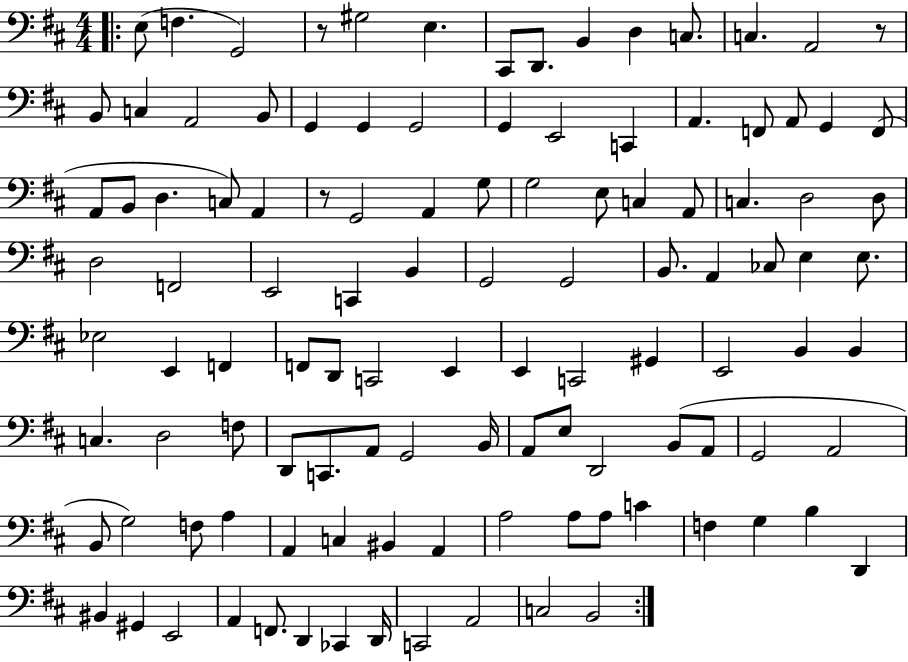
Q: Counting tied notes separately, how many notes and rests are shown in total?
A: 113